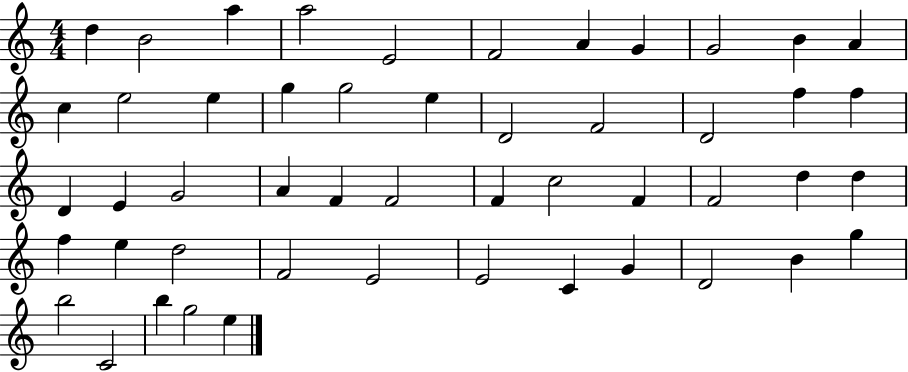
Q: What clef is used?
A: treble